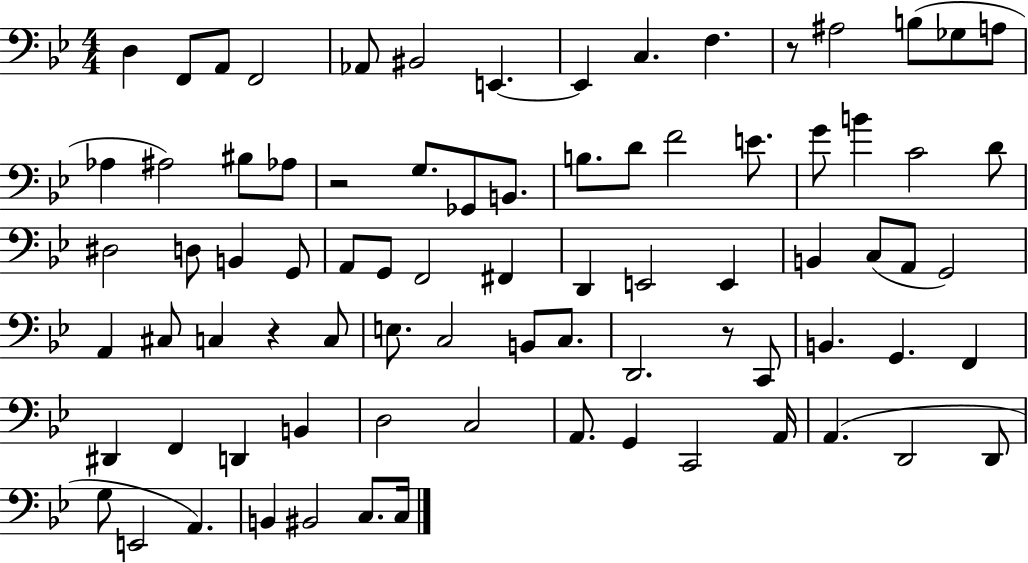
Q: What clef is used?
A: bass